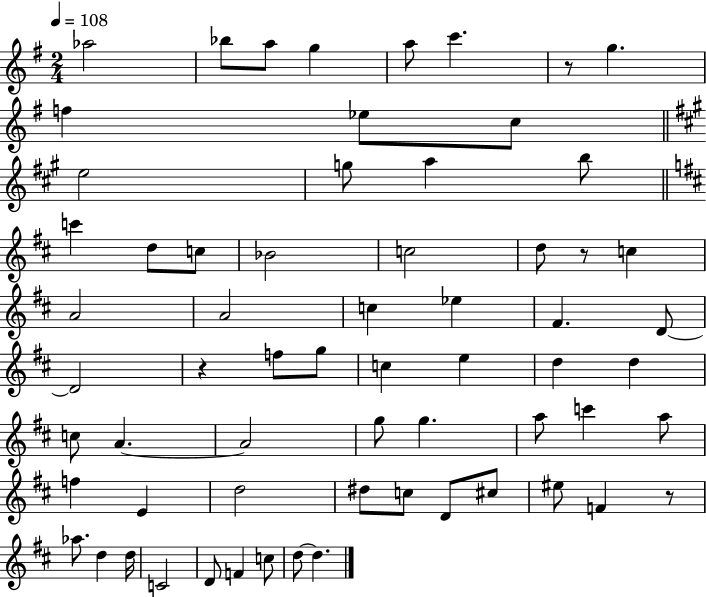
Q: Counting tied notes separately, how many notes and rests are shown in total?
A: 64